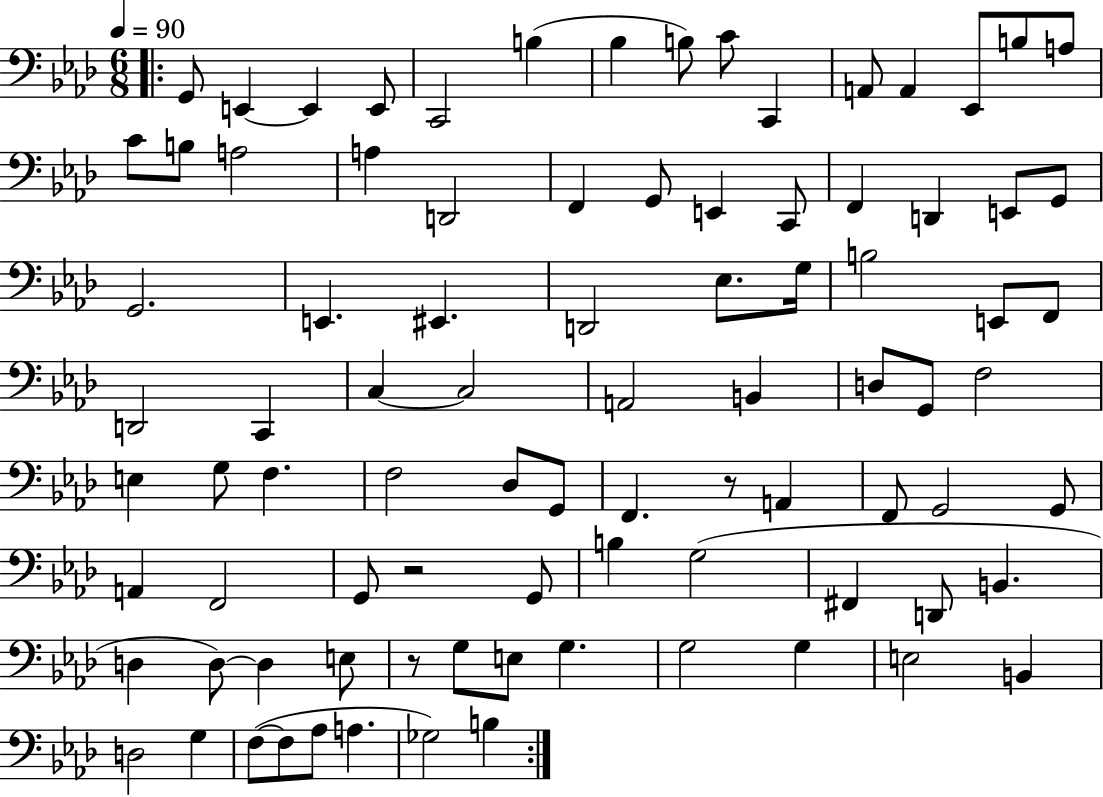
X:1
T:
M:6/8
L:1/8
Q:1/4=90
K:Ab clef=bass
|: G,, =E,,2- =E,,2 =E,, | C,,4 (=B,2 | B,2 =B,) C C,,2 | =A,, =A,,2 E,, =B, =A, |
C =B, =A,4 | =A,2 =D,,4 | F,,2 G,, =E,,2 C,, | F,,2 =D,,2 =E,, G,, |
G,,6 | =E,,3 ^E,,3 | =D,,4 E,3/2 G,/2 | =B,4 =E,, F,, |
=D,,4 C,,2 | C,2- C,4 | =A,,4 =B,,2 | =D, G,, F,4 |
=E,2 G, F,3 | F,4 D, G,, | F,,3 z =A,,2 | F,, G,,4 G,, |
=A,,2 F,,4 | G,, z4 G,, | =B,2 (G,4 | ^F,,2 =D,, =B,,3 |
=D,2 =D,-) =D,2 =E, | z G, =E, G,3 | G,4 G,2 | =E,4 =B,,2 |
=D,4 G,2 | (F,- F, A, =A,3 | _G,4) =B,2 :|